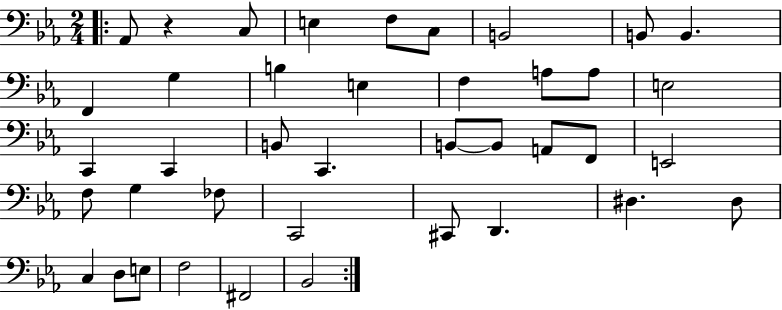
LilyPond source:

{
  \clef bass
  \numericTimeSignature
  \time 2/4
  \key ees \major
  \repeat volta 2 { \bar ".|:" aes,8 r4 c8 | e4 f8 c8 | b,2 | b,8 b,4. | \break f,4 g4 | b4 e4 | f4 a8 a8 | e2 | \break c,4 c,4 | b,8 c,4. | b,8~ b,8 a,8 f,8 | e,2 | \break f8 g4 fes8 | c,2 | cis,8 d,4. | dis4. dis8 | \break c4 d8 e8 | f2 | fis,2 | bes,2 | \break }
}